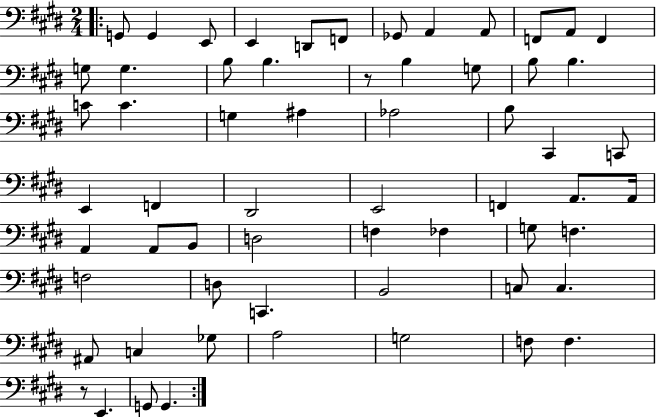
{
  \clef bass
  \numericTimeSignature
  \time 2/4
  \key e \major
  \repeat volta 2 { \bar ".|:" g,8 g,4 e,8 | e,4 d,8 f,8 | ges,8 a,4 a,8 | f,8 a,8 f,4 | \break g8 g4. | b8 b4. | r8 b4 g8 | b8 b4. | \break c'8 c'4. | g4 ais4 | aes2 | b8 cis,4 c,8 | \break e,4 f,4 | dis,2 | e,2 | f,4 a,8. a,16 | \break a,4 a,8 b,8 | d2 | f4 fes4 | g8 f4. | \break f2 | d8 c,4. | b,2 | c8 c4. | \break ais,8 c4 ges8 | a2 | g2 | f8 f4. | \break r8 e,4. | g,8 g,4. | }
}